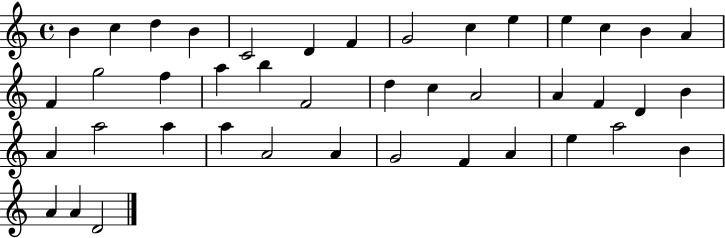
B4/q C5/q D5/q B4/q C4/h D4/q F4/q G4/h C5/q E5/q E5/q C5/q B4/q A4/q F4/q G5/h F5/q A5/q B5/q F4/h D5/q C5/q A4/h A4/q F4/q D4/q B4/q A4/q A5/h A5/q A5/q A4/h A4/q G4/h F4/q A4/q E5/q A5/h B4/q A4/q A4/q D4/h